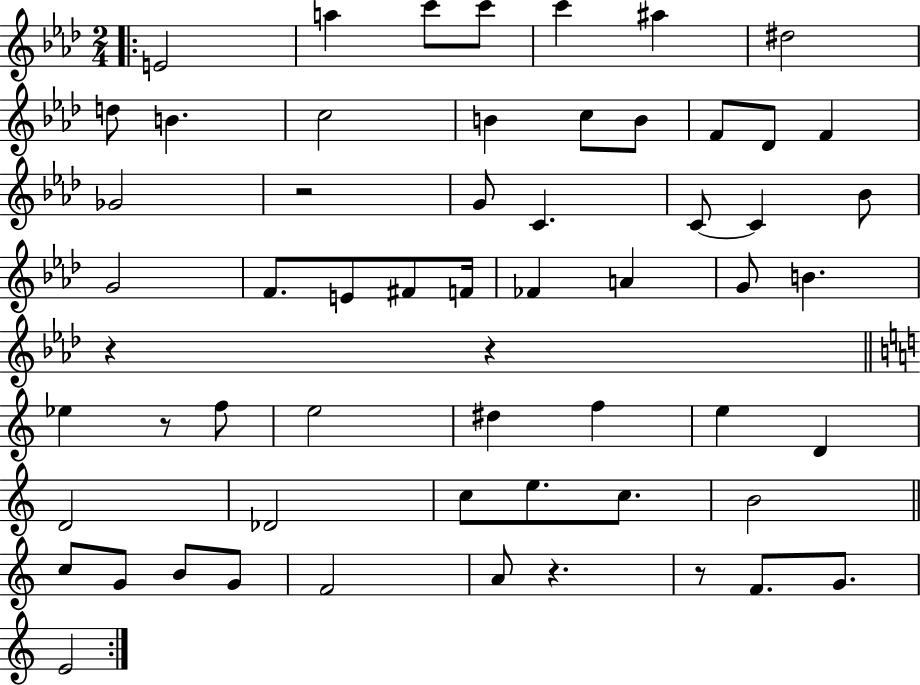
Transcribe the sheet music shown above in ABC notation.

X:1
T:
M:2/4
L:1/8
K:Ab
|: =E4 | =a2 c' c' | c'2 ^a2 | ^d4 |
=d =B3 | c4 | =B2 c =B | F D F2 |
_G4 | z4 | G C3 | C- C2 B |
G4 | F3/2 =E ^F =F/2 | _F2 =A2 | G =B3 |
z2 z2 ||
K:C
_e2 z f | e4 | ^d2 f2 | e2 D2 |
D4 | _D4 | c e3/2 c3/2 | B4 ||
K:Am
c G B G | F4 | A z3 | z F3/2 G3/2 |
E4 :|